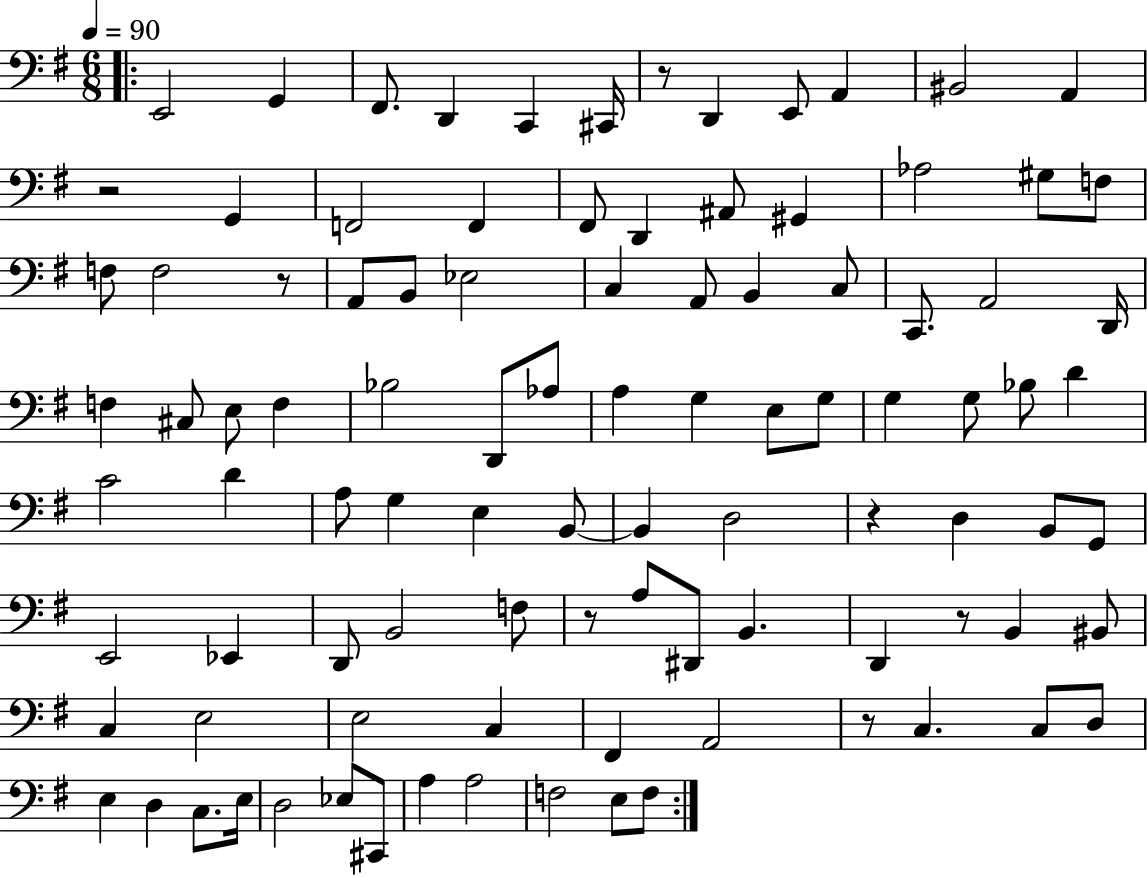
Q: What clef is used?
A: bass